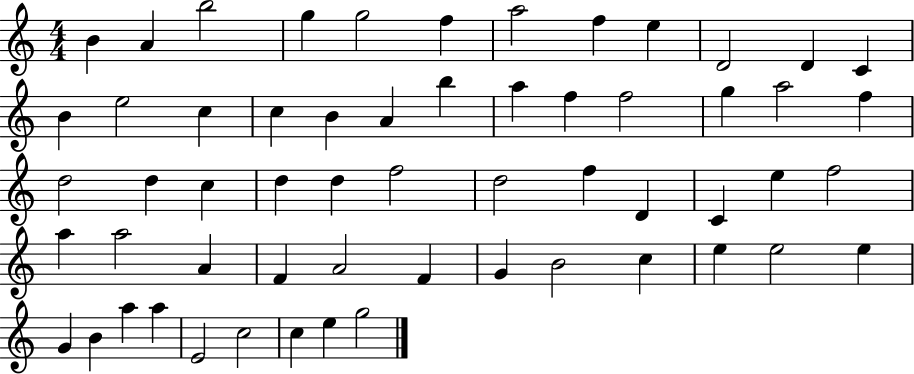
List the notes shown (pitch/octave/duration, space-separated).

B4/q A4/q B5/h G5/q G5/h F5/q A5/h F5/q E5/q D4/h D4/q C4/q B4/q E5/h C5/q C5/q B4/q A4/q B5/q A5/q F5/q F5/h G5/q A5/h F5/q D5/h D5/q C5/q D5/q D5/q F5/h D5/h F5/q D4/q C4/q E5/q F5/h A5/q A5/h A4/q F4/q A4/h F4/q G4/q B4/h C5/q E5/q E5/h E5/q G4/q B4/q A5/q A5/q E4/h C5/h C5/q E5/q G5/h